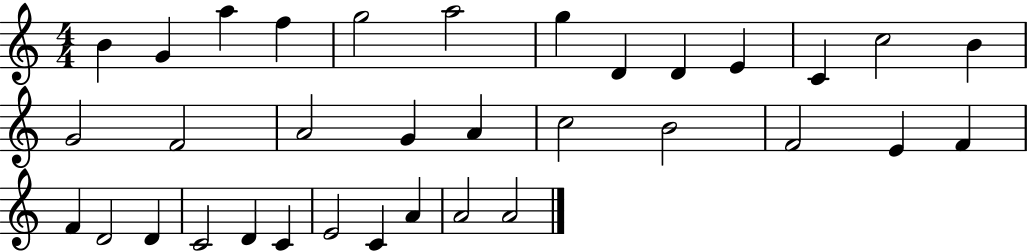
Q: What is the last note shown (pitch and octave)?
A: A4